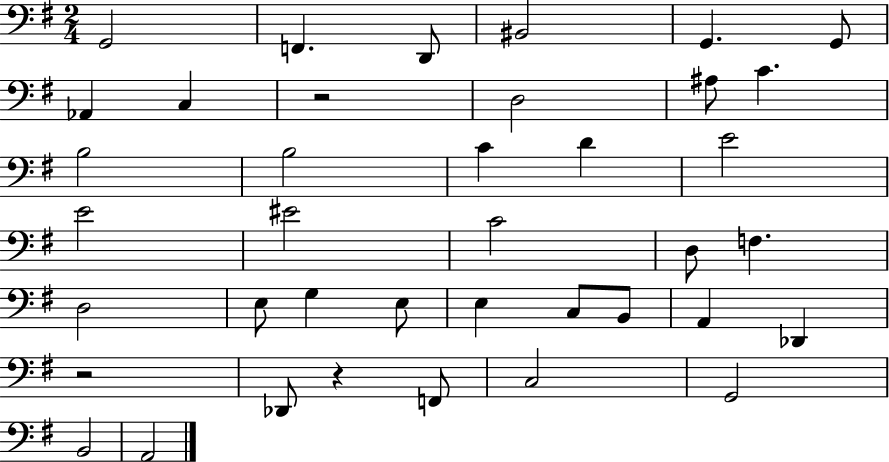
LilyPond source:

{
  \clef bass
  \numericTimeSignature
  \time 2/4
  \key g \major
  g,2 | f,4. d,8 | bis,2 | g,4. g,8 | \break aes,4 c4 | r2 | d2 | ais8 c'4. | \break b2 | b2 | c'4 d'4 | e'2 | \break e'2 | eis'2 | c'2 | d8 f4. | \break d2 | e8 g4 e8 | e4 c8 b,8 | a,4 des,4 | \break r2 | des,8 r4 f,8 | c2 | g,2 | \break b,2 | a,2 | \bar "|."
}